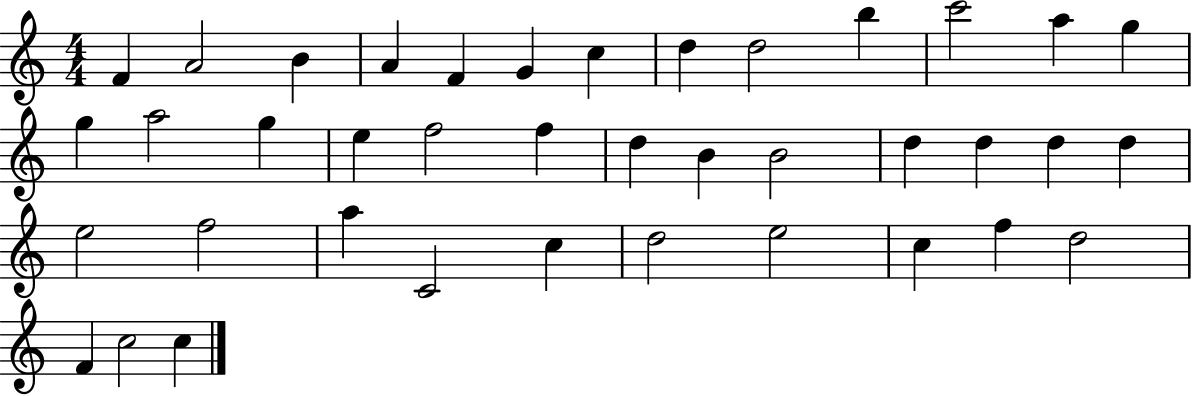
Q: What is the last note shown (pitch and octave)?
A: C5